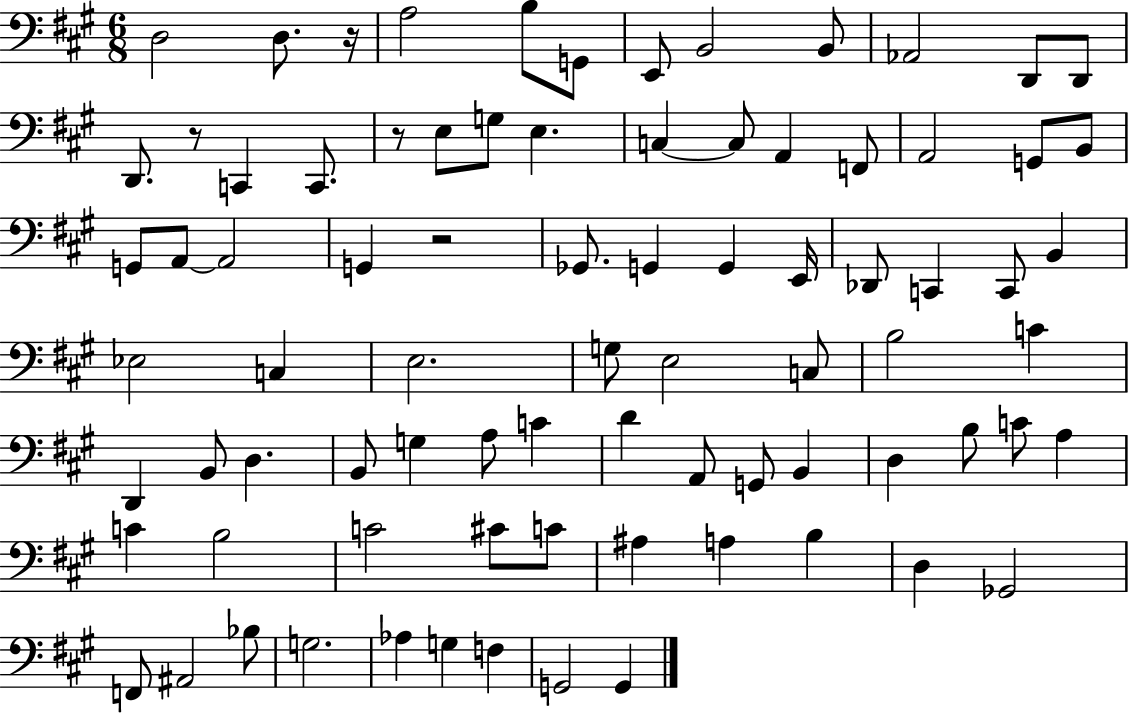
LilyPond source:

{
  \clef bass
  \numericTimeSignature
  \time 6/8
  \key a \major
  d2 d8. r16 | a2 b8 g,8 | e,8 b,2 b,8 | aes,2 d,8 d,8 | \break d,8. r8 c,4 c,8. | r8 e8 g8 e4. | c4~ c8 a,4 f,8 | a,2 g,8 b,8 | \break g,8 a,8~ a,2 | g,4 r2 | ges,8. g,4 g,4 e,16 | des,8 c,4 c,8 b,4 | \break ees2 c4 | e2. | g8 e2 c8 | b2 c'4 | \break d,4 b,8 d4. | b,8 g4 a8 c'4 | d'4 a,8 g,8 b,4 | d4 b8 c'8 a4 | \break c'4 b2 | c'2 cis'8 c'8 | ais4 a4 b4 | d4 ges,2 | \break f,8 ais,2 bes8 | g2. | aes4 g4 f4 | g,2 g,4 | \break \bar "|."
}